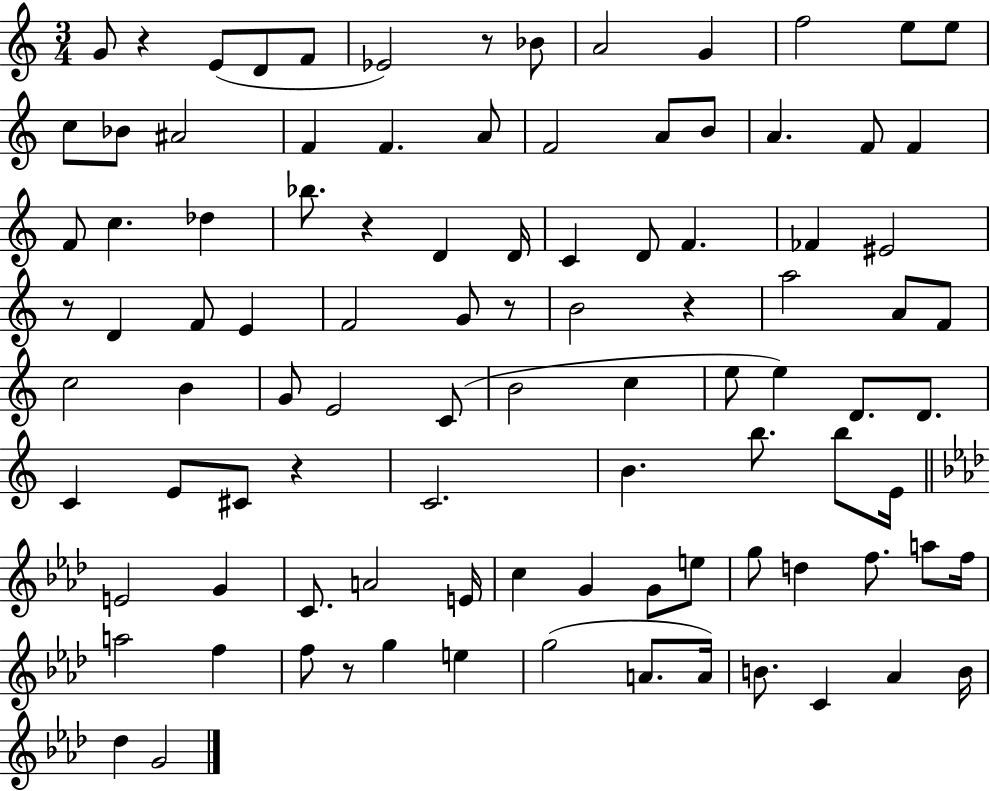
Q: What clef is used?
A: treble